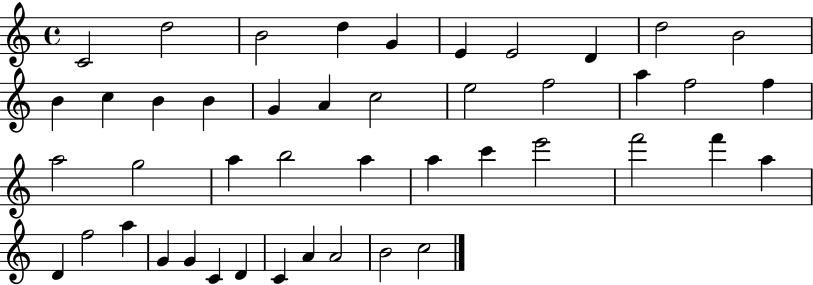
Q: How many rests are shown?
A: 0